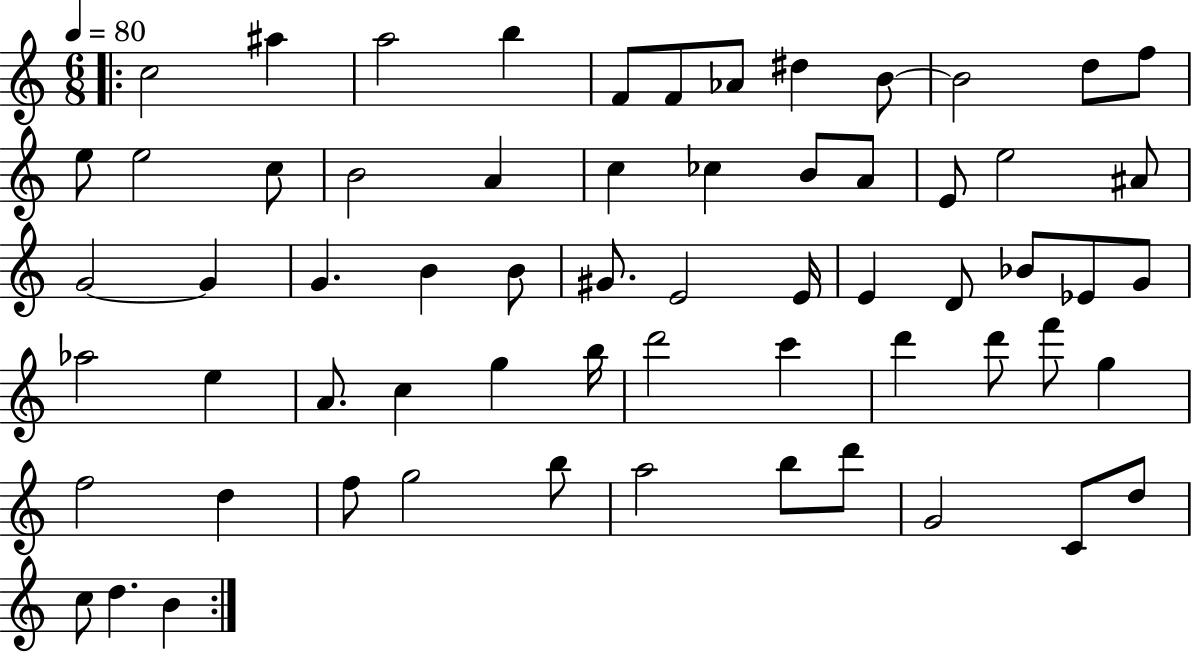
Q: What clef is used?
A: treble